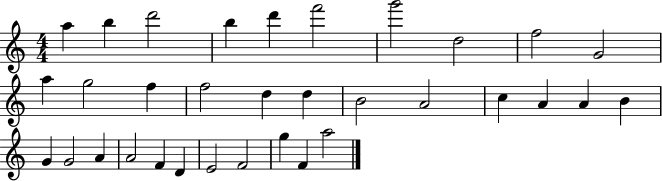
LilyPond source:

{
  \clef treble
  \numericTimeSignature
  \time 4/4
  \key c \major
  a''4 b''4 d'''2 | b''4 d'''4 f'''2 | g'''2 d''2 | f''2 g'2 | \break a''4 g''2 f''4 | f''2 d''4 d''4 | b'2 a'2 | c''4 a'4 a'4 b'4 | \break g'4 g'2 a'4 | a'2 f'4 d'4 | e'2 f'2 | g''4 f'4 a''2 | \break \bar "|."
}